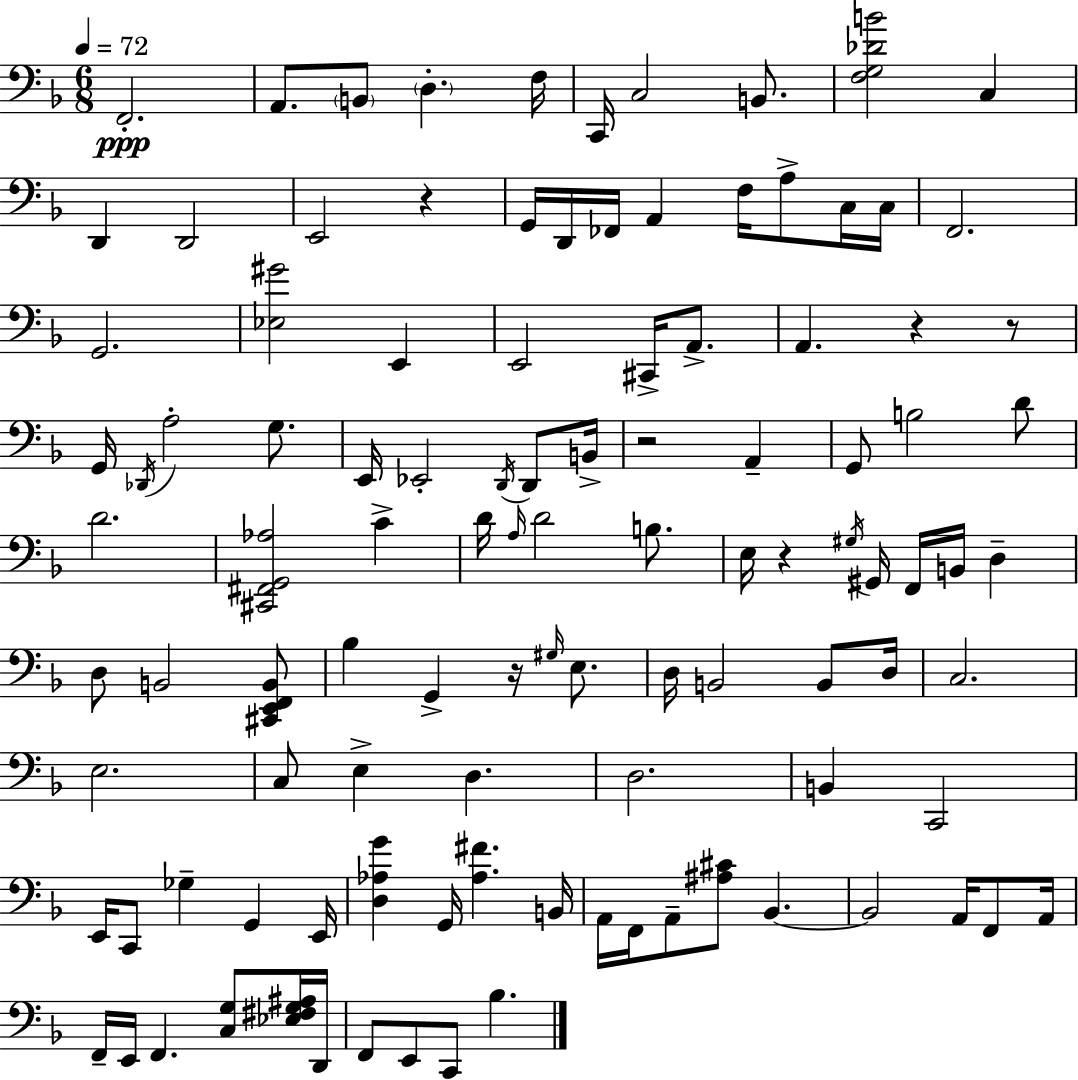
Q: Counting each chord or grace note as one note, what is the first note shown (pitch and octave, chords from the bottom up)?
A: F2